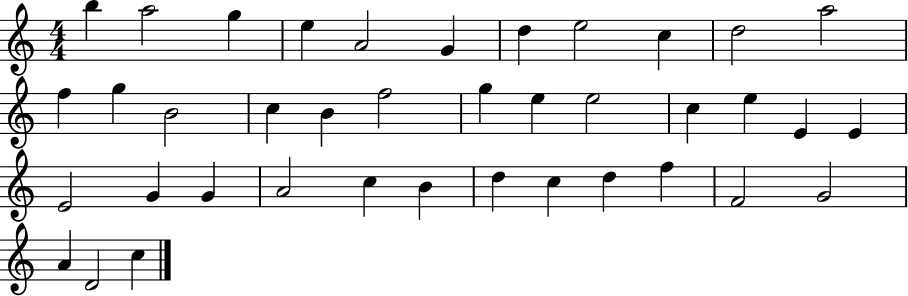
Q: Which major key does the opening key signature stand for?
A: C major